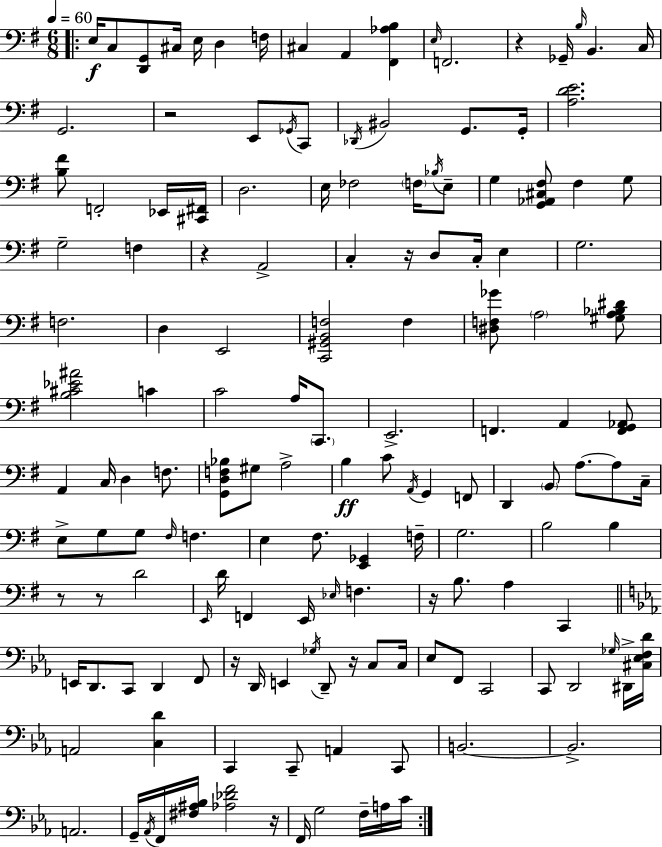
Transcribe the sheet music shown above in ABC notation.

X:1
T:
M:6/8
L:1/8
Q:1/4=60
K:Em clef=bass
|: !f!E,/2 C, [D,,G,,] ^C,/2 E,/2 D,2 =F,/2 | ^C,2 A,,2 [F,,_A,B,]2 | {E,/2} =F,,6 | z2 !tenuto!_G,,/2 {B,/2} B,,3 C,/2 |
G,,6 | z4 E,, {/_G,,/2} C,, | {/_D,,/2} ^B,,4 G,,3/2 .G,,/2 | [A,DE]6 |
[B,F] .=F,,4 _E,,/2 [^C,,^F,,]/2 | D,6 | E,/2 _F,4 =F,/2 {/_B,/2} !tenuto!E, | G,2 [G,,_A,,^C,F,] F,2 G, |
!tenuto!G,4 =F,2 | z2 !accent!A,,4 | .C,2 z/2 D, .C,/2 E,2 | G,6 |
=F,6 | D,2 E,,4 | [C,,^G,,B,,=F,]4 =F,2 | [^D,=F,_G] A,4 [^G,A,_B,^D] |
[B,^C_E^A]4 =C2 | C4 A,/2 C,,3/2 | !accent!E,,6 | =F,,3 A,,2 [=F,,G,,_A,,] |
A,,2 C,/2 D,2 =F,3/2 | [G,,D,=F,_B,] ^G, !accent!A,4 | !ff!B,2 C {/A,,/2} G,,2 =F,, | D,,2 B,, A,3/2- A, !tenuto!C,/2 |
!accent!E, G, G, {F,/2} =F,3 | E,2 F,3/2 [E,,_G,,]2 !tenuto!=F,/2 | G,6 | B,4 B,2 |
z z D4 | {E,,/2} D/2 =F,,2 E,,/2 {_E,/2} =F,3 | z/2 B,3/2 A,2 C,,2 ||
K:Eb clef=bass
=E,,/2 D,,3/2 C,, D,,2 F,, | z/2 D,,/2 =E,,2 {/_G,/2} !tenuto!D,, z/2 C, C,/2 | E, F,, C,,4 | C,, D,,4 {_G,/2} !accent!^D,,/2 [^C,E,F,=D]/2 |
=A,,4 [C,D]2 | C,,2 !tenuto!C,, =A,,2 C,, | =B,,6- | !accent!=B,,6 |
=A,,6 | !tenuto!G,,/2 {/A,,/2} F,,/2 [^F,^A,B,]/2 [_A,_D=F]4 z/2 | F,,/2 G,4 !tenuto!F,/2 =A,/2 C/2 :|